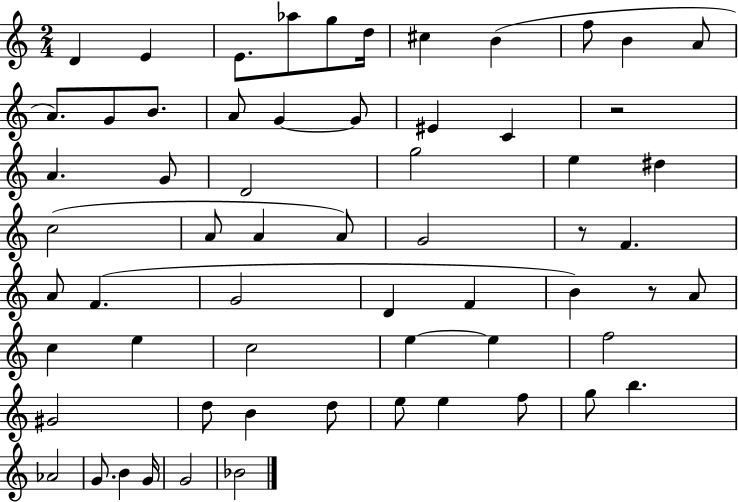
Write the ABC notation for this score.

X:1
T:
M:2/4
L:1/8
K:C
D2 E2 | E3/2 _a g d/2 | ^c2 (B2 | f B2 A |
A3/2) G B3/2 | A G2- G | ^E2 C2 | z4 |
A3 G | D4 | g4 | e2 ^d2 |
(c4 | A A2 A) | G4 | z F3 |
A (F3 | G4 | D2 F2 | B2) z A |
c2 e2 | c4 | e2- e2 | f4 |
^G4 | d B2 d | e e2 f | g b3 |
_A4 | G3/2 B2 G/2 | G4 | _B4 |]